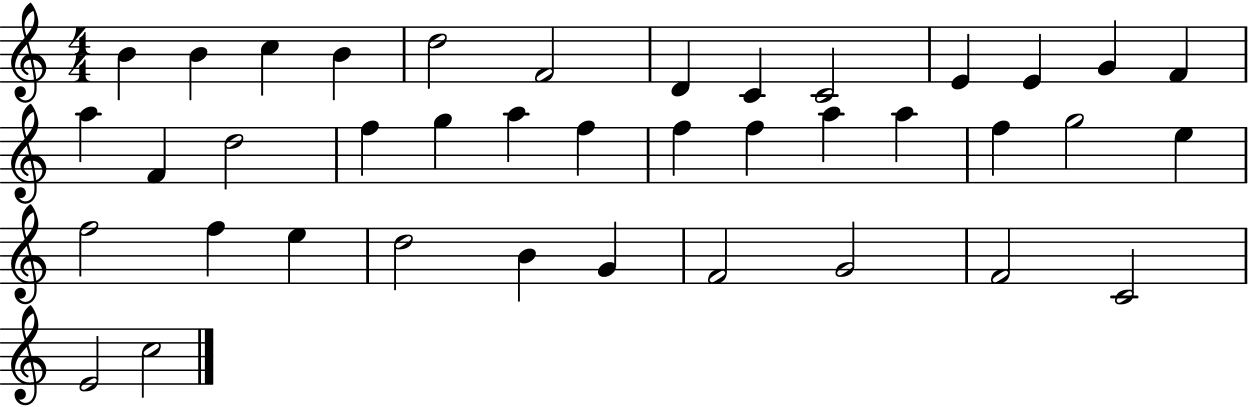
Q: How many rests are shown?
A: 0